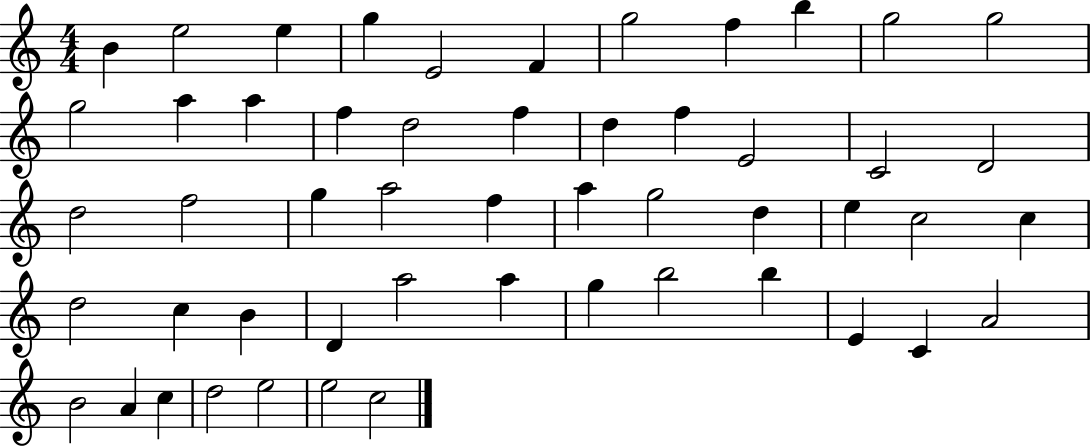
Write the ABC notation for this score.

X:1
T:
M:4/4
L:1/8
K:C
B2 e4 e2 | g2 E4 F2 | g4 f2 b2 | g4 g4 |
g4 a2 a2 | f2 d4 f2 | d2 f2 E4 | C4 D4 |
d4 f4 | g2 a4 f2 | a2 g4 d2 | e2 c4 c2 |
d4 c2 B2 | D2 a4 a2 | g2 b4 b2 | E2 C2 A4 |
B4 A2 c2 | d4 e4 | e4 c4 |]